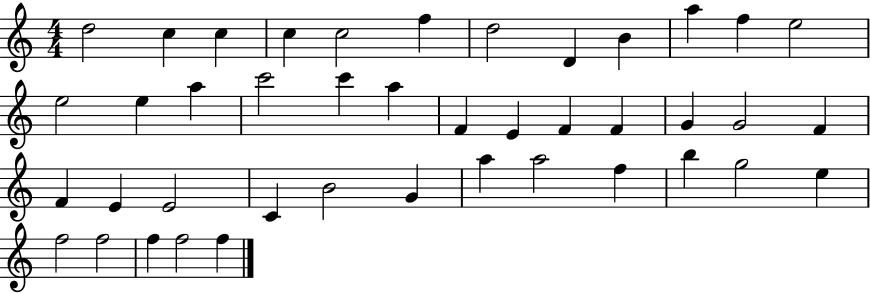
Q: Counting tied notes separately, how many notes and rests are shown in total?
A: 42